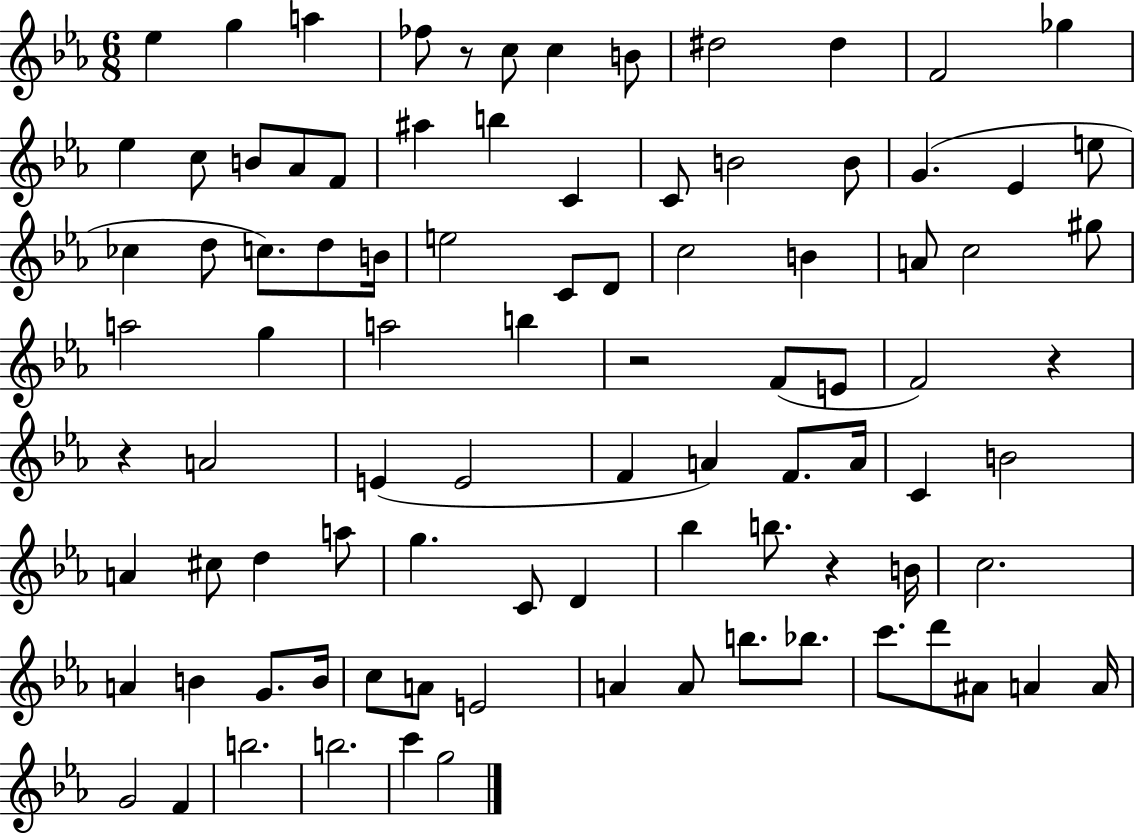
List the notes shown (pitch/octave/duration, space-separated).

Eb5/q G5/q A5/q Fb5/e R/e C5/e C5/q B4/e D#5/h D#5/q F4/h Gb5/q Eb5/q C5/e B4/e Ab4/e F4/e A#5/q B5/q C4/q C4/e B4/h B4/e G4/q. Eb4/q E5/e Cb5/q D5/e C5/e. D5/e B4/s E5/h C4/e D4/e C5/h B4/q A4/e C5/h G#5/e A5/h G5/q A5/h B5/q R/h F4/e E4/e F4/h R/q R/q A4/h E4/q E4/h F4/q A4/q F4/e. A4/s C4/q B4/h A4/q C#5/e D5/q A5/e G5/q. C4/e D4/q Bb5/q B5/e. R/q B4/s C5/h. A4/q B4/q G4/e. B4/s C5/e A4/e E4/h A4/q A4/e B5/e. Bb5/e. C6/e. D6/e A#4/e A4/q A4/s G4/h F4/q B5/h. B5/h. C6/q G5/h